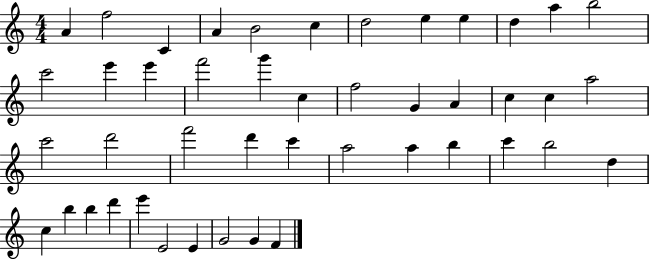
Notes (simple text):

A4/q F5/h C4/q A4/q B4/h C5/q D5/h E5/q E5/q D5/q A5/q B5/h C6/h E6/q E6/q F6/h G6/q C5/q F5/h G4/q A4/q C5/q C5/q A5/h C6/h D6/h F6/h D6/q C6/q A5/h A5/q B5/q C6/q B5/h D5/q C5/q B5/q B5/q D6/q E6/q E4/h E4/q G4/h G4/q F4/q